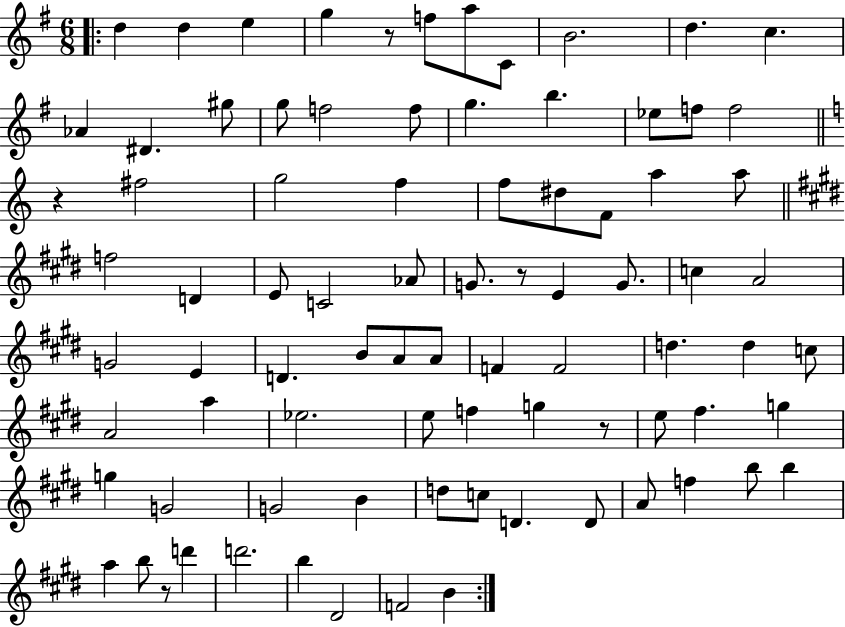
X:1
T:
M:6/8
L:1/8
K:G
|: d2 d2 e2 | g2 z =f a C | B6 | d3 c3 |
_A2 ^D3 ^g | g =f4 =f | g3 b3 | _e =f =f4 ||
K:Am
z2 ^f4 | g4 f2 | f ^d F a2 a ||
K:E
=f4 =D2 | E =C4 _A | =G3/2 z E2 =G3/2 | =c2 A4 |
=G4 E2 | =D3 B A A | =F2 =F4 | =d3 =d2 =c |
A4 a2 | _e6 | e =f2 =g2 z | e f3 =g2 |
=g2 =G4 | =G4 B2 | =d =c =D3 =D | A =f2 b b2 |
a2 b z =d'2 | =d'6 | b2 D4 | =F4 B2 :|